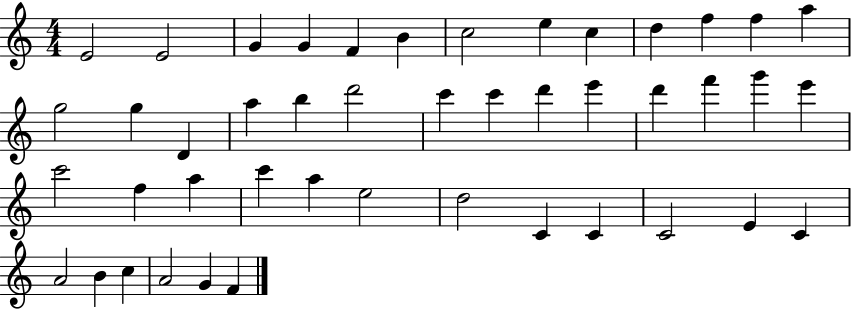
E4/h E4/h G4/q G4/q F4/q B4/q C5/h E5/q C5/q D5/q F5/q F5/q A5/q G5/h G5/q D4/q A5/q B5/q D6/h C6/q C6/q D6/q E6/q D6/q F6/q G6/q E6/q C6/h F5/q A5/q C6/q A5/q E5/h D5/h C4/q C4/q C4/h E4/q C4/q A4/h B4/q C5/q A4/h G4/q F4/q